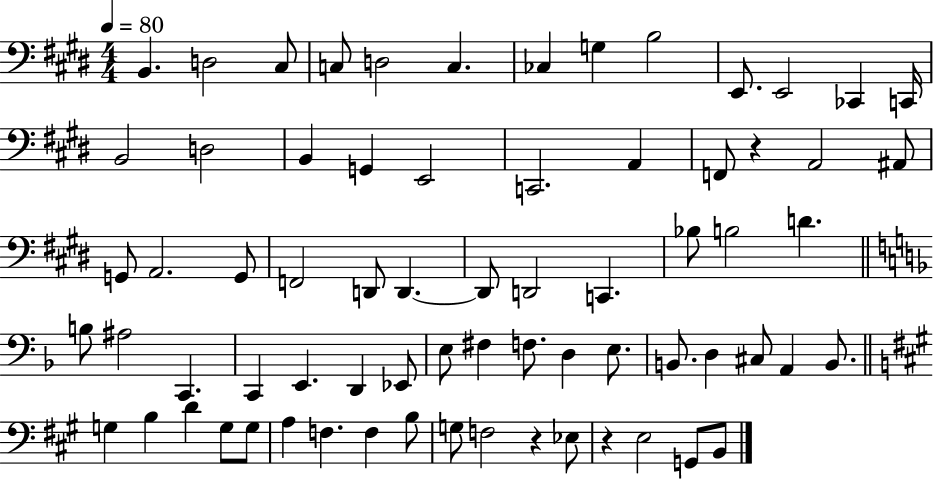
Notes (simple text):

B2/q. D3/h C#3/e C3/e D3/h C3/q. Cb3/q G3/q B3/h E2/e. E2/h Cb2/q C2/s B2/h D3/h B2/q G2/q E2/h C2/h. A2/q F2/e R/q A2/h A#2/e G2/e A2/h. G2/e F2/h D2/e D2/q. D2/e D2/h C2/q. Bb3/e B3/h D4/q. B3/e A#3/h C2/q. C2/q E2/q. D2/q Eb2/e E3/e F#3/q F3/e. D3/q E3/e. B2/e. D3/q C#3/e A2/q B2/e. G3/q B3/q D4/q G3/e G3/e A3/q F3/q. F3/q B3/e G3/e F3/h R/q Eb3/e R/q E3/h G2/e B2/e